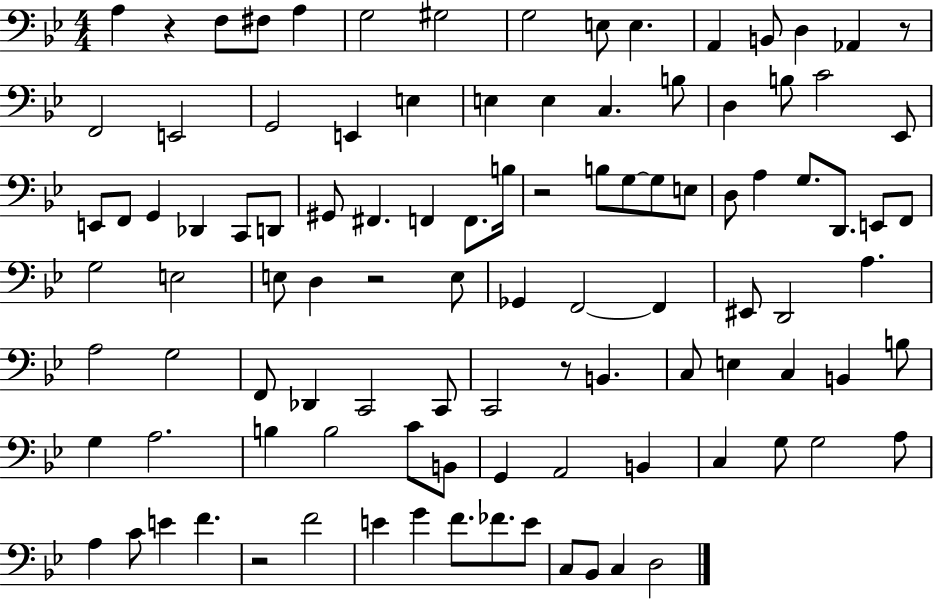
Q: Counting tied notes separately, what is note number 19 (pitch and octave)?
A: E3